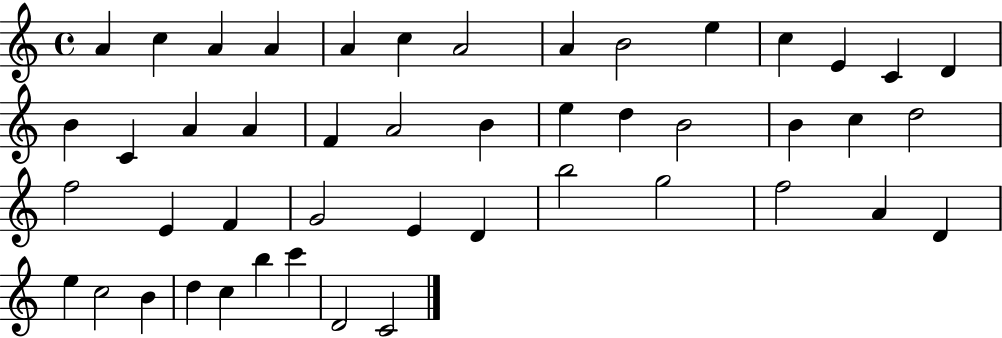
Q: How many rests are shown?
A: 0